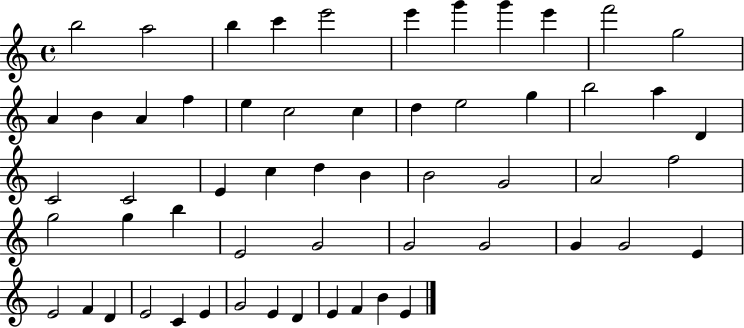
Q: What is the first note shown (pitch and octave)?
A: B5